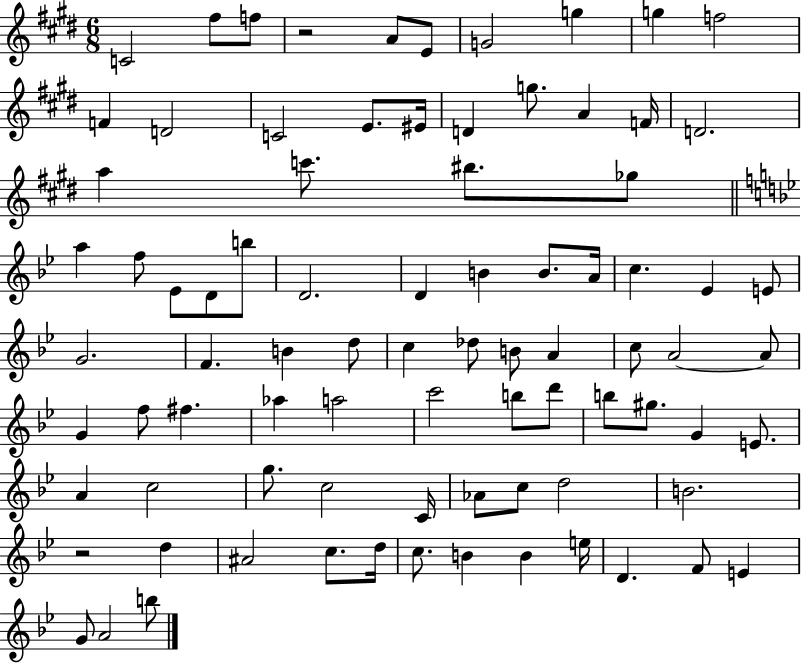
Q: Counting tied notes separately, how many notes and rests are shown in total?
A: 84